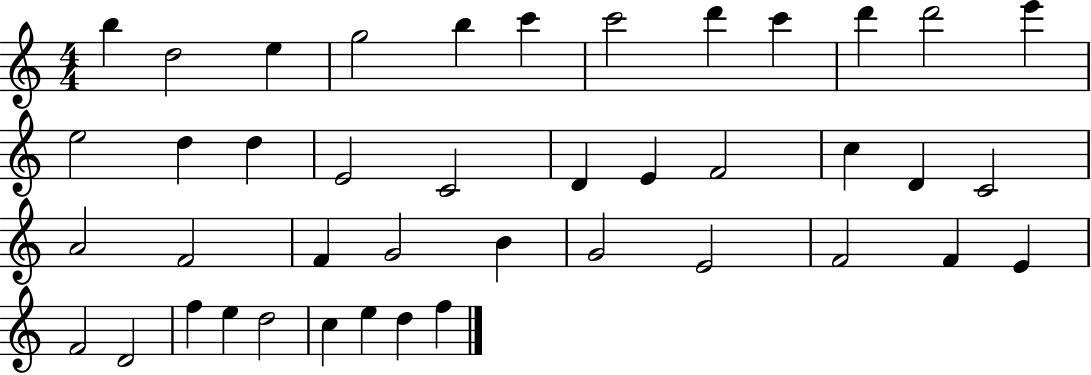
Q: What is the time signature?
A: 4/4